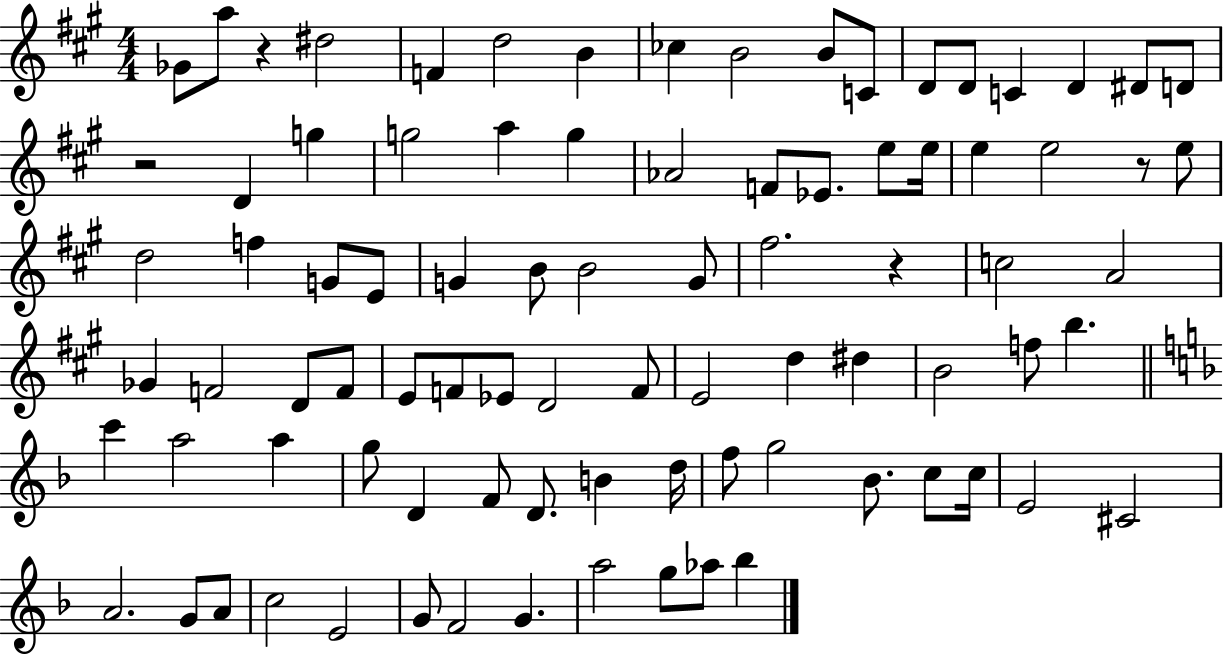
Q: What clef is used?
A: treble